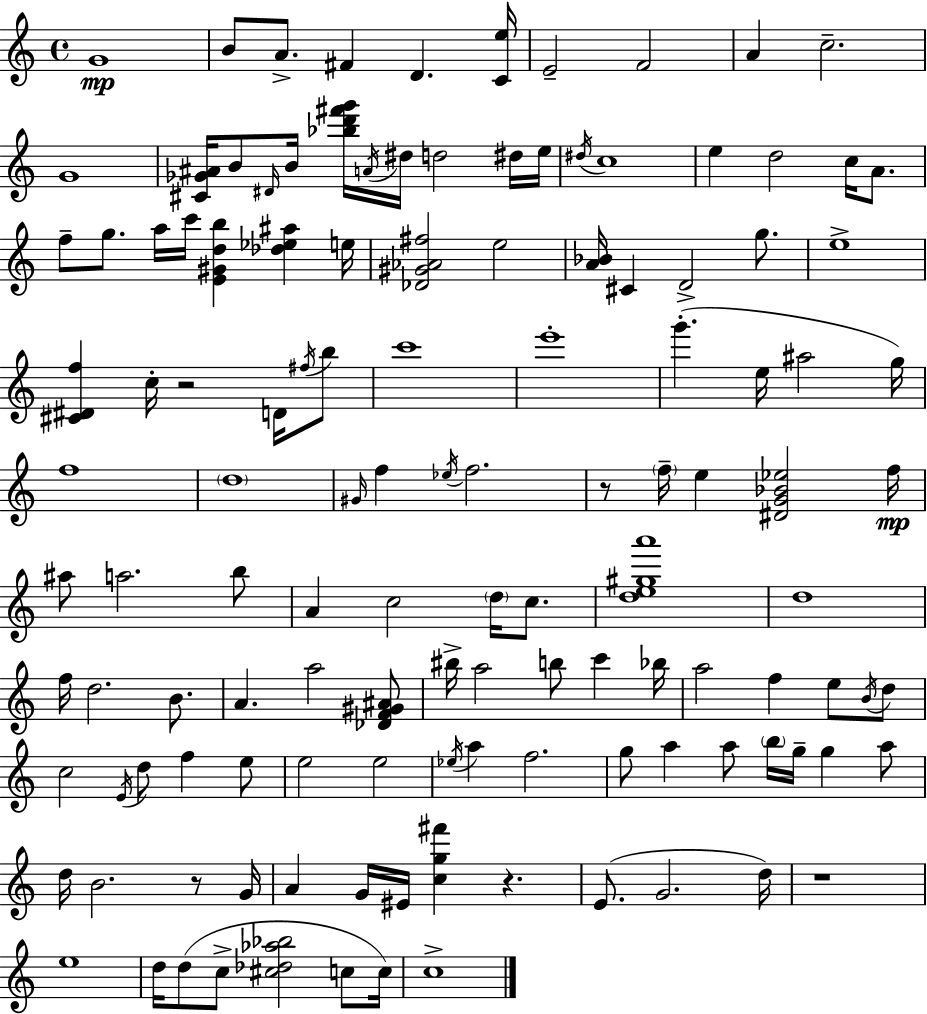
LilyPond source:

{
  \clef treble
  \time 4/4
  \defaultTimeSignature
  \key c \major
  g'1\mp | b'8 a'8.-> fis'4 d'4. <c' e''>16 | e'2-- f'2 | a'4 c''2.-- | \break g'1 | <cis' ges' ais'>16 b'8 \grace { dis'16 } b'16 <bes'' d''' fis''' g'''>16 \acciaccatura { a'16 } dis''16 d''2 dis''16 e''16 | \acciaccatura { dis''16 } c''1 | e''4 d''2 c''16 a'8. | \break f''8-- g''8. a''16 c'''16 <e' gis' d'' b''>4 <des'' ees'' ais''>4 e''16 | <des' gis' aes' fis''>2 e''2 | <a' bes'>16 cis'4 d'2-> g''8. | e''1-> | \break <cis' dis' f''>4 c''16-. r2 d'16 \acciaccatura { fis''16 } b''8 | c'''1 | e'''1-. | g'''4.-.( e''16 ais''2 g''16) | \break f''1 | \parenthesize d''1 | \grace { gis'16 } f''4 \acciaccatura { ees''16 } f''2. | r8 \parenthesize f''16-- e''4 <dis' g' bes' ees''>2 f''16\mp | \break ais''8 a''2. b''8 | a'4 c''2 \parenthesize d''16 c''8. | <d'' e'' gis'' a'''>1 | d''1 | \break f''16 d''2. b'8. | a'4. a''2 <des' f' gis' ais'>8 | bis''16-> a''2 b''8 c'''4 bes''16 | a''2 f''4 e''8 \acciaccatura { b'16 } d''8 | \break c''2 \acciaccatura { e'16 } d''8 f''4 e''8 | e''2 e''2 | \acciaccatura { ees''16 } a''4 f''2. | g''8 a''4 a''8 \parenthesize b''16 g''16-- g''4 a''8 | \break d''16 b'2. r8 g'16 | a'4 g'16 eis'16 <c'' g'' fis'''>4 r4. | e'8.( g'2. d''16) | r1 | \break e''1 | d''16 d''8( c''8-> <cis'' des'' aes'' bes''>2 c''8 c''16) | c''1-> | \bar "|."
}